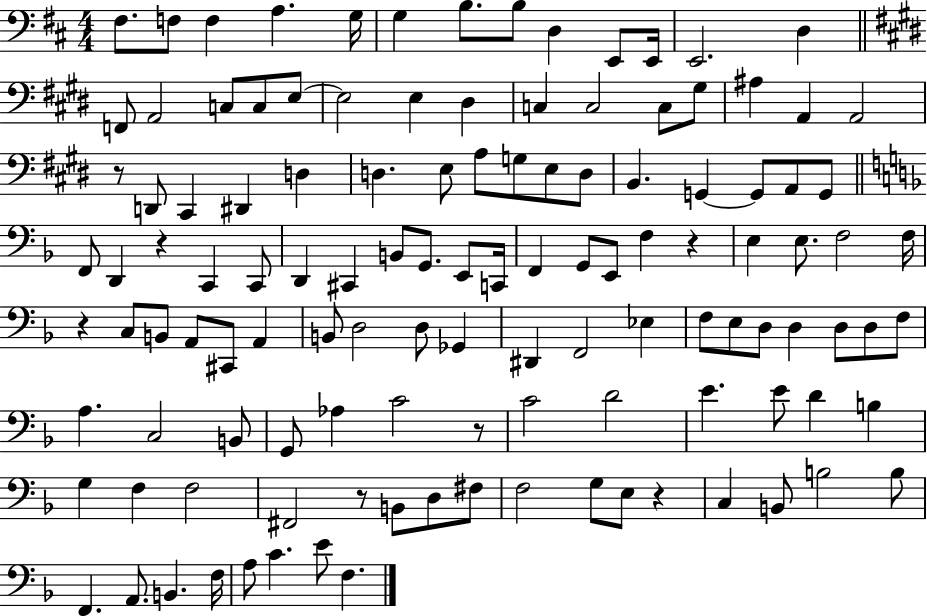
X:1
T:
M:4/4
L:1/8
K:D clef=bass
F,3/2 =F, =F,2 A,3 G,/2 | G,2 B,3/2 B, D,2 E,, E,,/2 | E,,6 D,2 ||
K:E clef=bass
=F,, A,,4 =C, =C, E,- | E,4 E,2 D,2 | =C,2 =C,4 =C, G, | ^A,2 =A,,2 =A,,4 |
z =D,, C,,2 ^D,,2 =D,2 | =D,3 E, A, =G, E, =D, | B,,3 =G,,2- =G,, A,, =G,, ||
K:F clef=bass
F,, D,,2 z2 C,,2 C,, | D,,2 ^C,,2 =B,, G,,3/2 E,, =C,,/2 | F,,2 G,, E,, F,2 z2 | E,2 E,3/2 F,4 F,/2 |
z2 C, =B,, A,, ^C,, A,,2 | =B,, D,4 D, _G,,2 | ^D,,2 F,,4 _E,2 | F, E, D, D,2 D, D, F, |
A,3 C,4 =B,, | G,, _A,2 C4 z | C4 D4 | E3 E D2 =B,2 |
G,2 F,2 F,4 | ^F,,4 z =B,, D, ^F, | F,4 G, E, z2 | C,2 =B,, =B,4 =B, |
F,,3 A,,3/2 =B,,3 F,/2 | A, C3 E F,3 |]